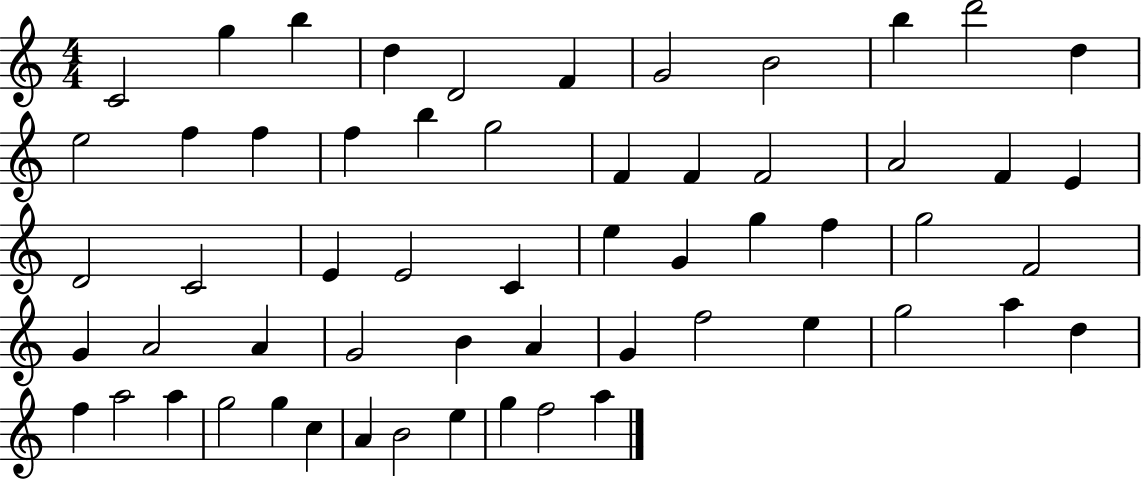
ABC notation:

X:1
T:
M:4/4
L:1/8
K:C
C4 g2 b2 | d2 D4 F2 | G4 B4 | b2 d'4 d2 |
e4 f2 f2 | f2 b2 g4 | F2 F2 F4 | A4 F2 E2 |
D4 C4 | E2 E4 C2 | e2 G2 g2 f2 | g4 F4 |
G2 A4 A2 | G4 B2 A2 | G2 f4 e2 | g4 a2 d2 |
f2 a4 a2 | g4 g2 c2 | A2 B4 e2 | g2 f4 a2 |]